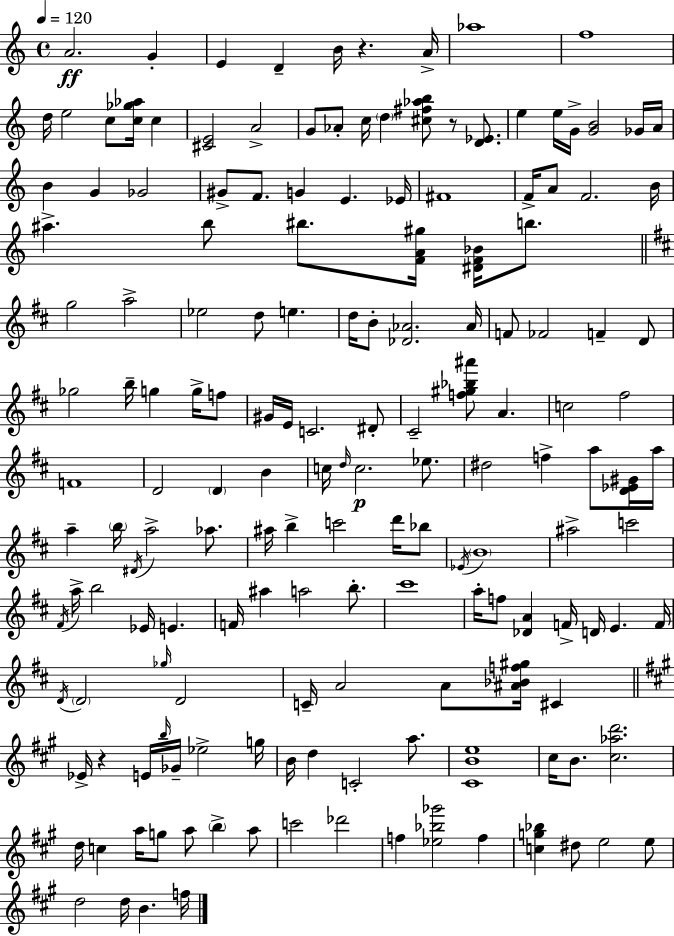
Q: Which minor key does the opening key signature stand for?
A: A minor